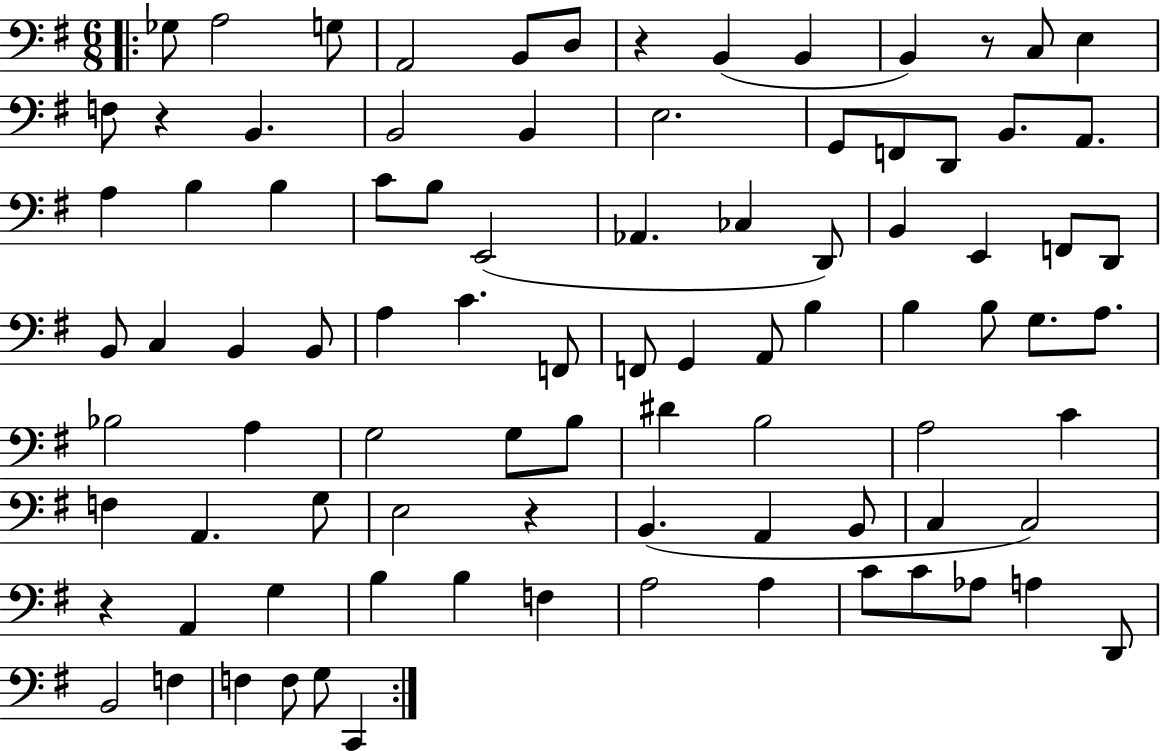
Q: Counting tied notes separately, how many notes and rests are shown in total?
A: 90